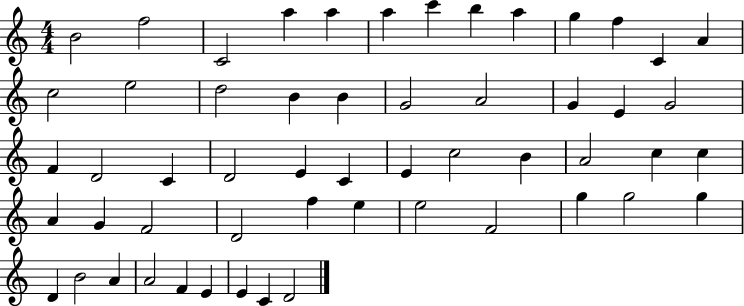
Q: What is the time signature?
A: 4/4